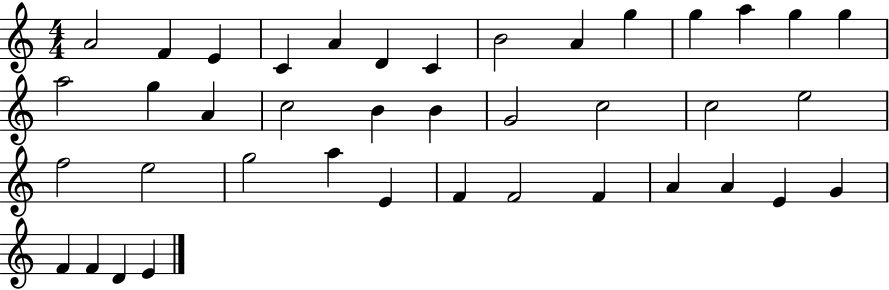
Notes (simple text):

A4/h F4/q E4/q C4/q A4/q D4/q C4/q B4/h A4/q G5/q G5/q A5/q G5/q G5/q A5/h G5/q A4/q C5/h B4/q B4/q G4/h C5/h C5/h E5/h F5/h E5/h G5/h A5/q E4/q F4/q F4/h F4/q A4/q A4/q E4/q G4/q F4/q F4/q D4/q E4/q